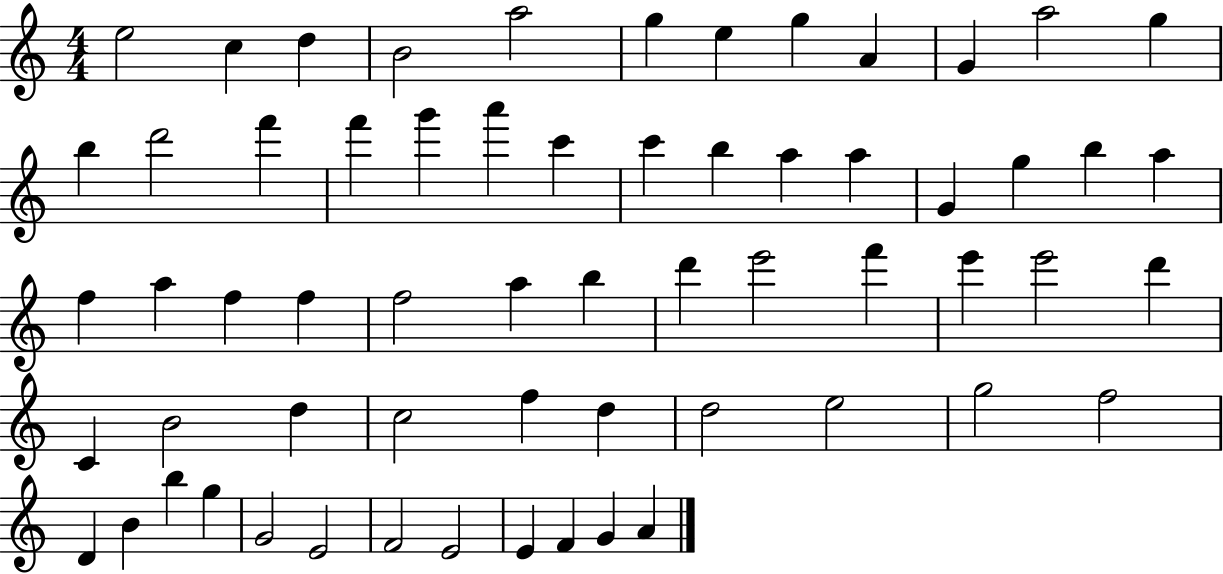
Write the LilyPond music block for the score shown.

{
  \clef treble
  \numericTimeSignature
  \time 4/4
  \key c \major
  e''2 c''4 d''4 | b'2 a''2 | g''4 e''4 g''4 a'4 | g'4 a''2 g''4 | \break b''4 d'''2 f'''4 | f'''4 g'''4 a'''4 c'''4 | c'''4 b''4 a''4 a''4 | g'4 g''4 b''4 a''4 | \break f''4 a''4 f''4 f''4 | f''2 a''4 b''4 | d'''4 e'''2 f'''4 | e'''4 e'''2 d'''4 | \break c'4 b'2 d''4 | c''2 f''4 d''4 | d''2 e''2 | g''2 f''2 | \break d'4 b'4 b''4 g''4 | g'2 e'2 | f'2 e'2 | e'4 f'4 g'4 a'4 | \break \bar "|."
}